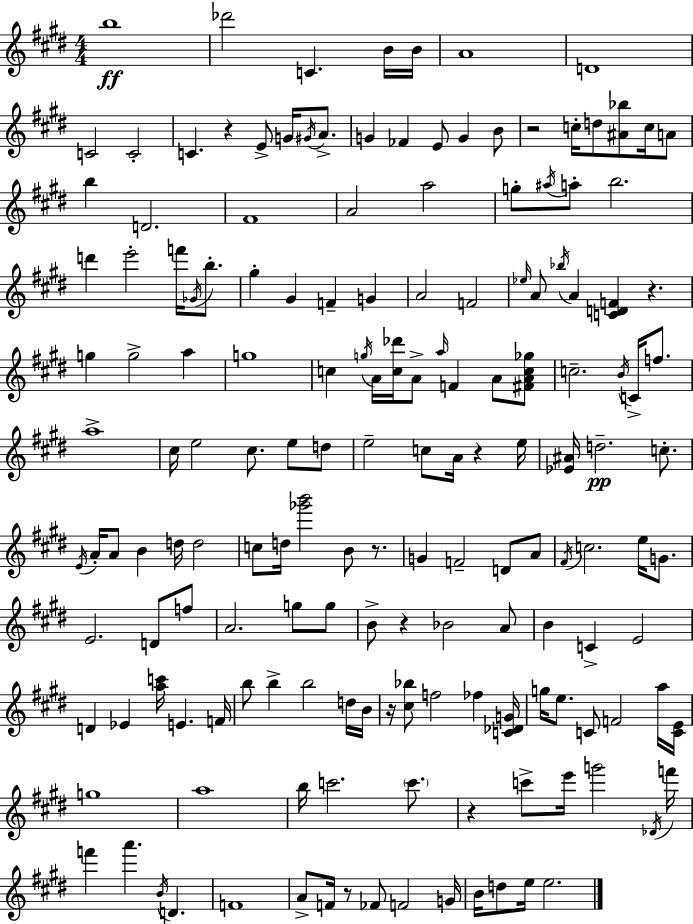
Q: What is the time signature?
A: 4/4